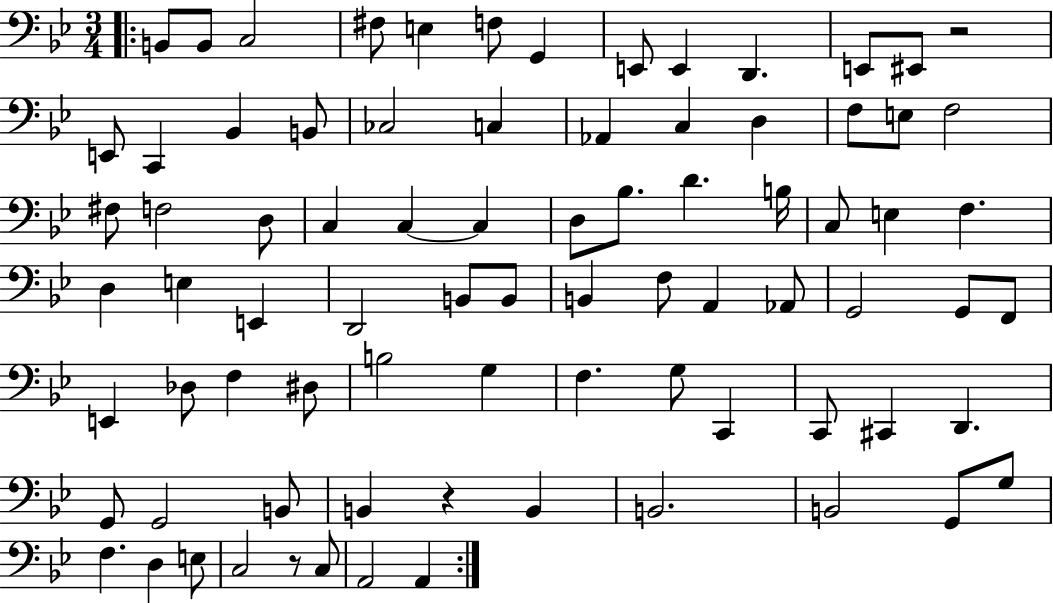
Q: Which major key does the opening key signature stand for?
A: Bb major